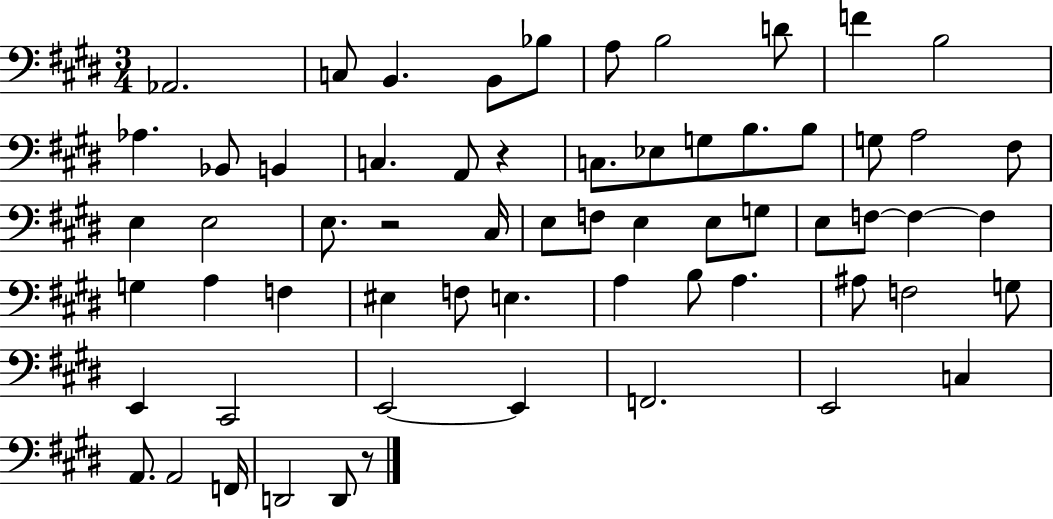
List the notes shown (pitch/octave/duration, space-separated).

Ab2/h. C3/e B2/q. B2/e Bb3/e A3/e B3/h D4/e F4/q B3/h Ab3/q. Bb2/e B2/q C3/q. A2/e R/q C3/e. Eb3/e G3/e B3/e. B3/e G3/e A3/h F#3/e E3/q E3/h E3/e. R/h C#3/s E3/e F3/e E3/q E3/e G3/e E3/e F3/e F3/q F3/q G3/q A3/q F3/q E#3/q F3/e E3/q. A3/q B3/e A3/q. A#3/e F3/h G3/e E2/q C#2/h E2/h E2/q F2/h. E2/h C3/q A2/e. A2/h F2/s D2/h D2/e R/e